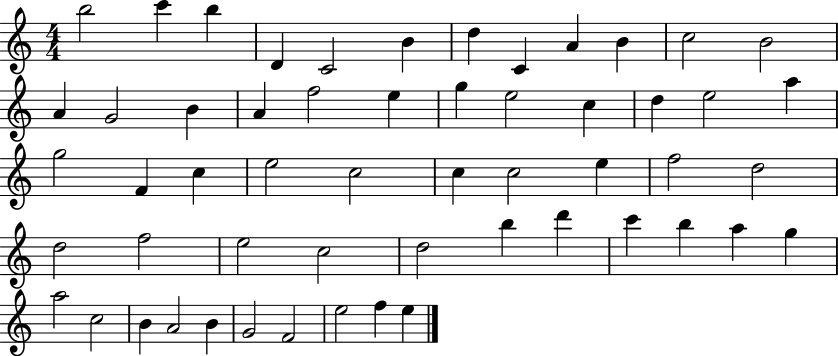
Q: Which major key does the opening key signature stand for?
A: C major